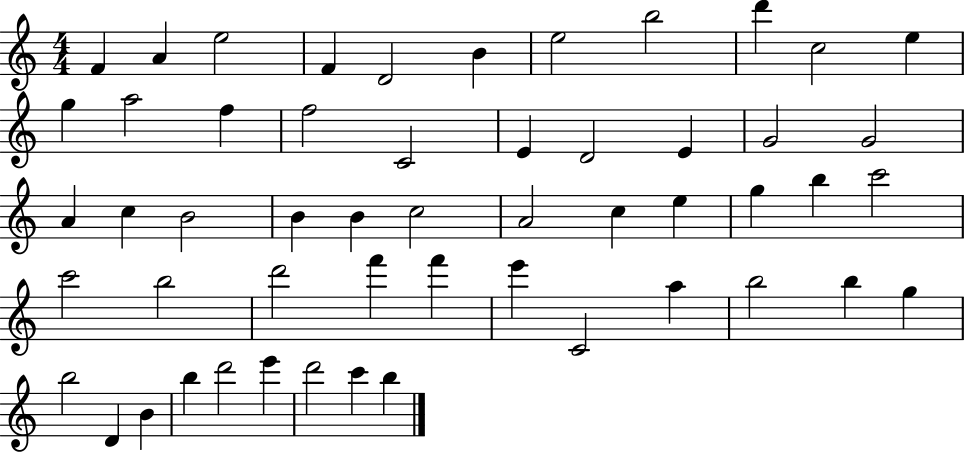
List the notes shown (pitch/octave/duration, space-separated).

F4/q A4/q E5/h F4/q D4/h B4/q E5/h B5/h D6/q C5/h E5/q G5/q A5/h F5/q F5/h C4/h E4/q D4/h E4/q G4/h G4/h A4/q C5/q B4/h B4/q B4/q C5/h A4/h C5/q E5/q G5/q B5/q C6/h C6/h B5/h D6/h F6/q F6/q E6/q C4/h A5/q B5/h B5/q G5/q B5/h D4/q B4/q B5/q D6/h E6/q D6/h C6/q B5/q